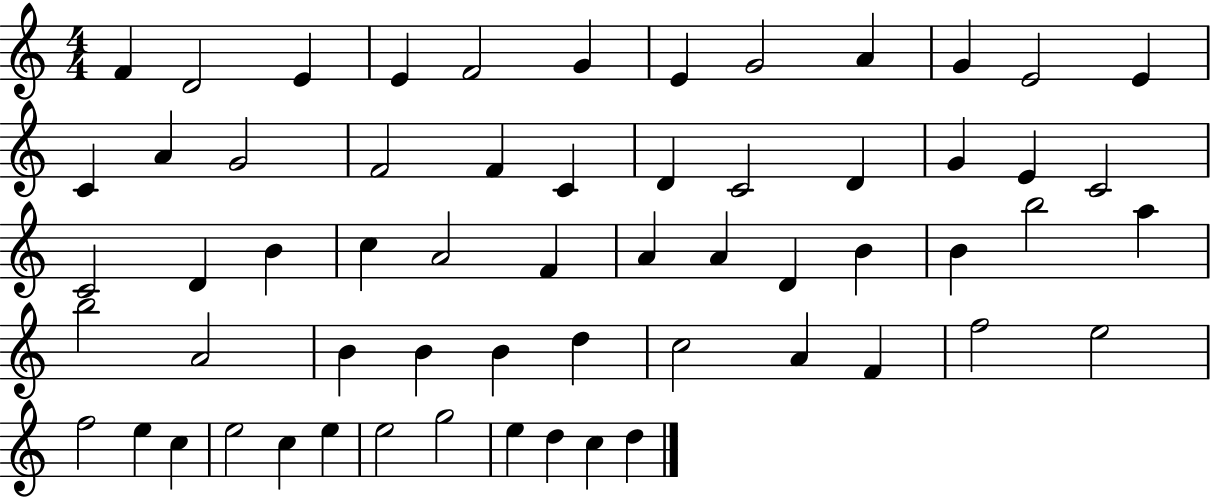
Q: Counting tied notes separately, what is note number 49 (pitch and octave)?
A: F5